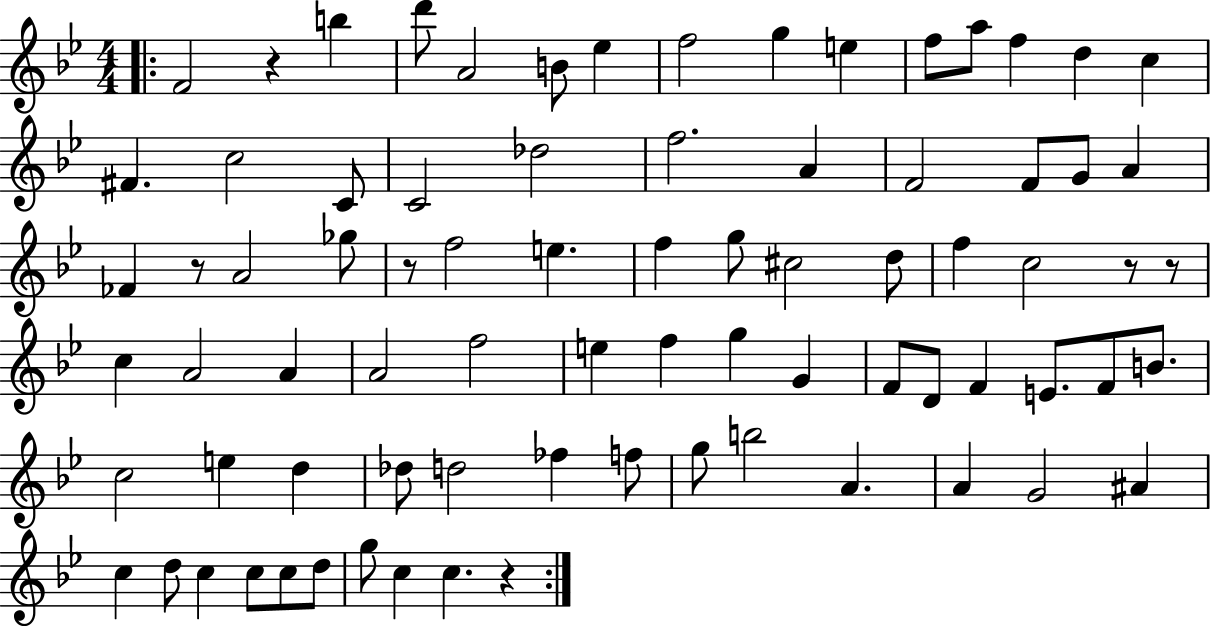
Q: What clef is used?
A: treble